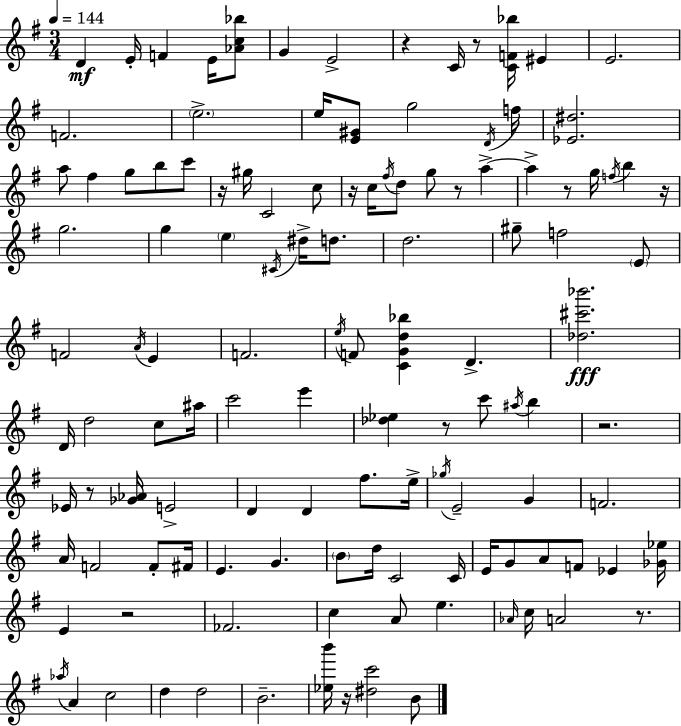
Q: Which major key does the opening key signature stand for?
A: G major